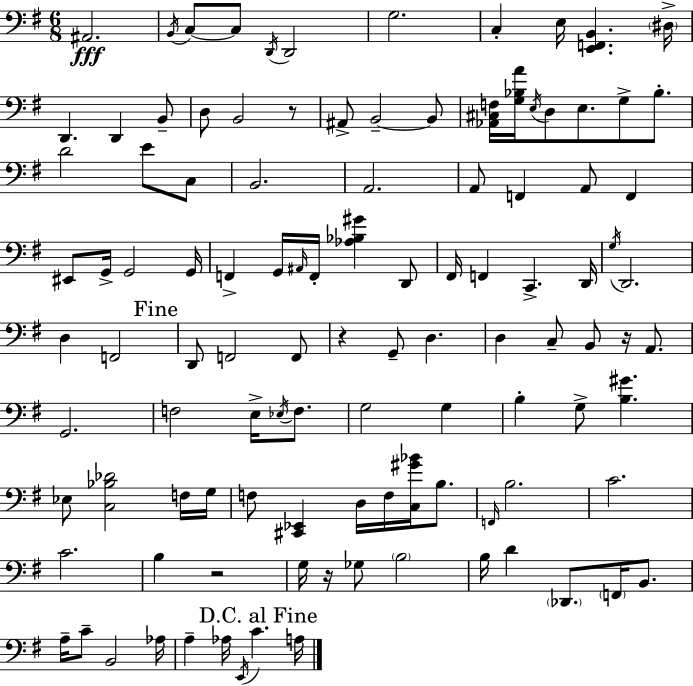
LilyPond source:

{
  \clef bass
  \numericTimeSignature
  \time 6/8
  \key e \minor
  ais,2.\fff | \acciaccatura { b,16 } c8~ c8 \acciaccatura { d,16 } d,2 | g2. | c4-. e16 <e, f, b,>4. \parenthesize dis16-> | \break d,4. d,4 b,8-- | d8 b,2 r8 | ais,8-> b,2--~ b,8 | <aes, cis f>16 <g bes a'>16 \acciaccatura { e16 } d8 e8. g8-> bes8.-. | \break d'2 e'8 c8 | b,2. | a,2. | a,8 f,4 a,8 f,4 | \break eis,8 g,16-> g,2 g,16 | f,4-> g,16 \grace { ais,16 } f,16-. <aes bes gis'>4 d,8 | fis,16 f,4 c,4.-> d,16 | \acciaccatura { g16 } d,2. | \break d4 f,2 | \once \override Score.RehearsalMark.break-visibility = #begin-of-line-invisible \once \override Score.RehearsalMark.self-alignment-X = #RIGHT \mark "Fine" d,8 f,2 f,8 | r4 g,8-- d4. | d4 c8-- b,8 r16 a,8. | \break g,2. | f2 e16-> \acciaccatura { ees16 } f8. | g2 g4 | b4-. g8-> <b gis'>4. | \break ees8 <c bes des'>2 f16 g16 | f8 <cis, ees,>4 d16 f16 <c gis' bes'>16 b8. | \grace { f,16 } b2. | c'2. | \break c'2. | b4 r2 | g16 r16 ges8 \parenthesize b2 | b16 d'4 \parenthesize des,8. \parenthesize f,16 b,8. | \break a16-- c'8-- b,2 aes16 | a4-- aes16 \acciaccatura { e,16 } c'4. a16 | \once \override Score.RehearsalMark.break-visibility = #begin-of-line-invisible \once \override Score.RehearsalMark.self-alignment-X = #RIGHT \mark "D.C. al Fine" \bar "|."
}